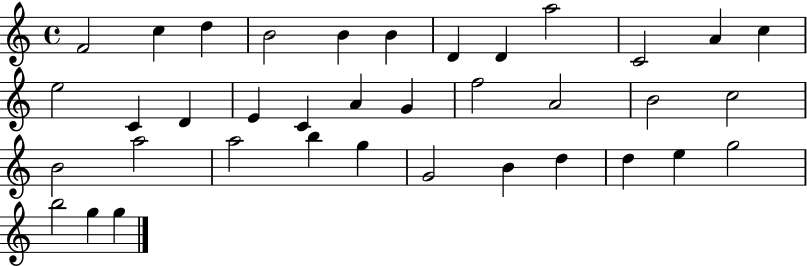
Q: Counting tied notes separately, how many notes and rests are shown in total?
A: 37